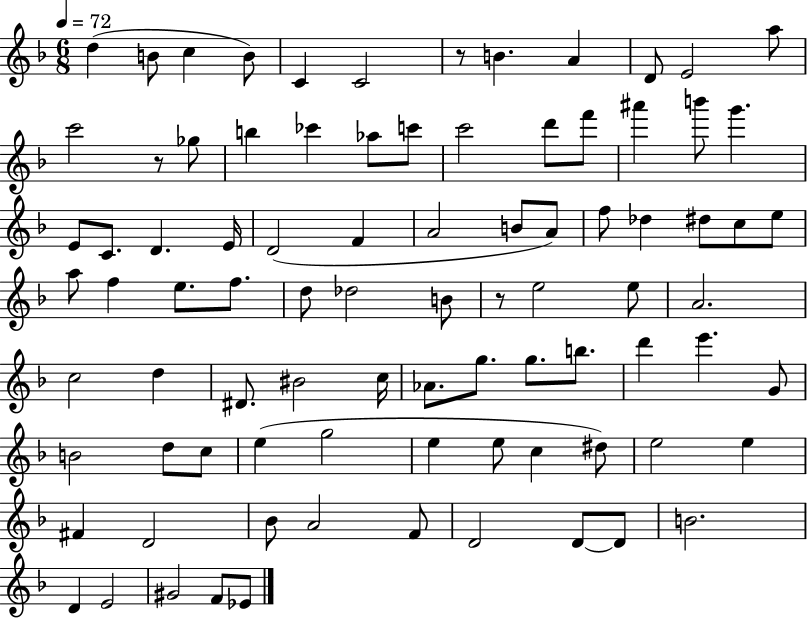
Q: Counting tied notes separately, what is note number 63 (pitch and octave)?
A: E5